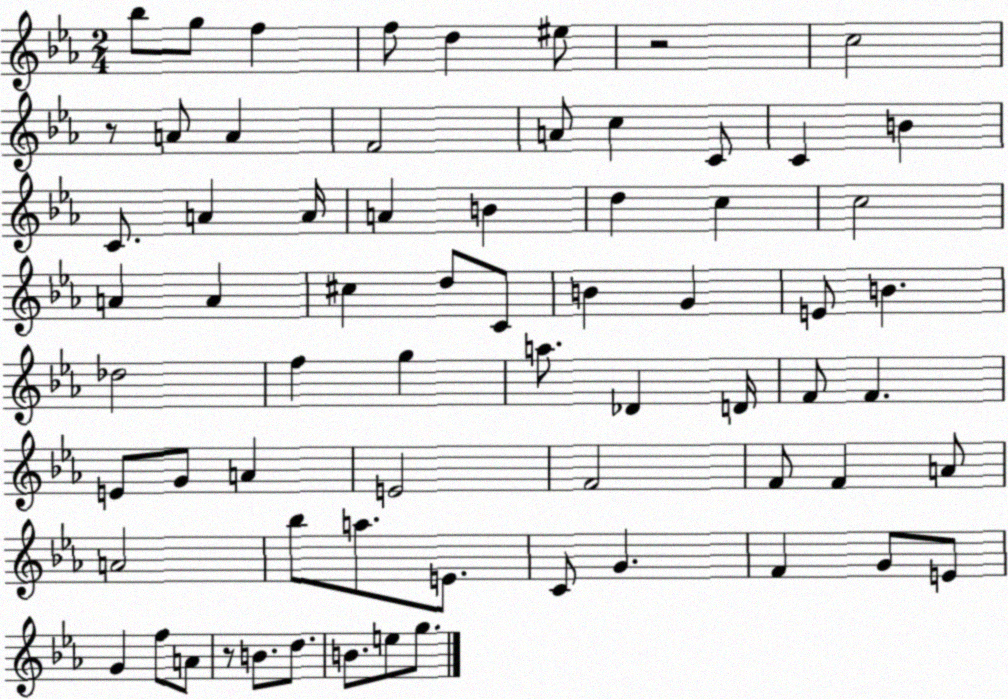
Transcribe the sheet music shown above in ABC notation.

X:1
T:
M:2/4
L:1/8
K:Eb
b g f2 | f d2 ^e | z4 | c4 |
z =A =A2 | F4 | =A c2 C | C2 =B2 |
C3/2 =A2 =A/2 | =A2 =B2 | d2 c2 | c4 |
=A2 =A2 | ^c2 d =C | =B2 G2 | =E =B3 |
_d4 | f2 g2 | =a3/2 _D2 =D/2 | F F3 |
=E G =A2 | =E4 | F4 | F F2 =A |
=A4 | b =a3/2 =E3/2 | C G3 | F2 G =E |
G2 f =A | z =B3/2 d3/2 | =B3/2 =e g3/2 |]